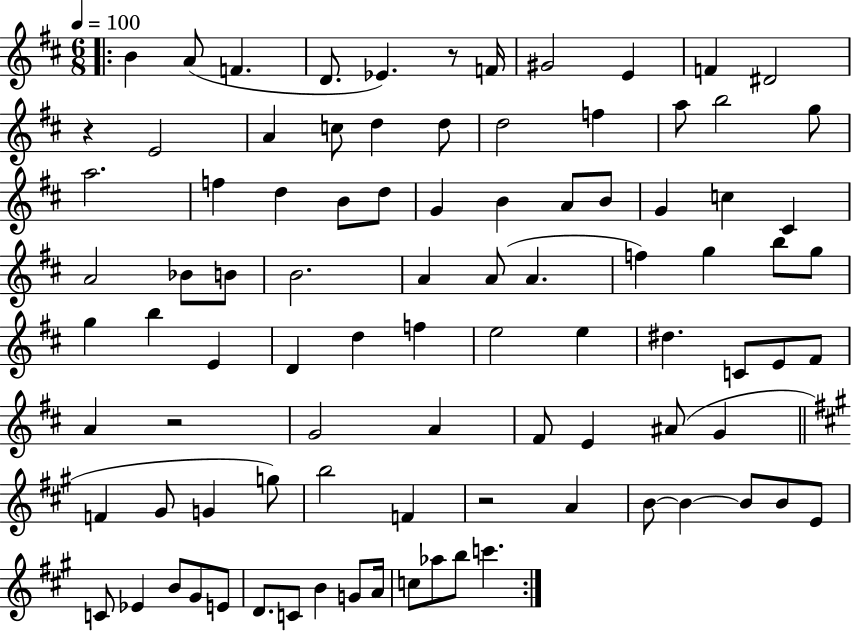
B4/q A4/e F4/q. D4/e. Eb4/q. R/e F4/s G#4/h E4/q F4/q D#4/h R/q E4/h A4/q C5/e D5/q D5/e D5/h F5/q A5/e B5/h G5/e A5/h. F5/q D5/q B4/e D5/e G4/q B4/q A4/e B4/e G4/q C5/q C#4/q A4/h Bb4/e B4/e B4/h. A4/q A4/e A4/q. F5/q G5/q B5/e G5/e G5/q B5/q E4/q D4/q D5/q F5/q E5/h E5/q D#5/q. C4/e E4/e F#4/e A4/q R/h G4/h A4/q F#4/e E4/q A#4/e G4/q F4/q G#4/e G4/q G5/e B5/h F4/q R/h A4/q B4/e B4/q B4/e B4/e E4/e C4/e Eb4/q B4/e G#4/e E4/e D4/e. C4/e B4/q G4/e A4/s C5/e Ab5/e B5/e C6/q.